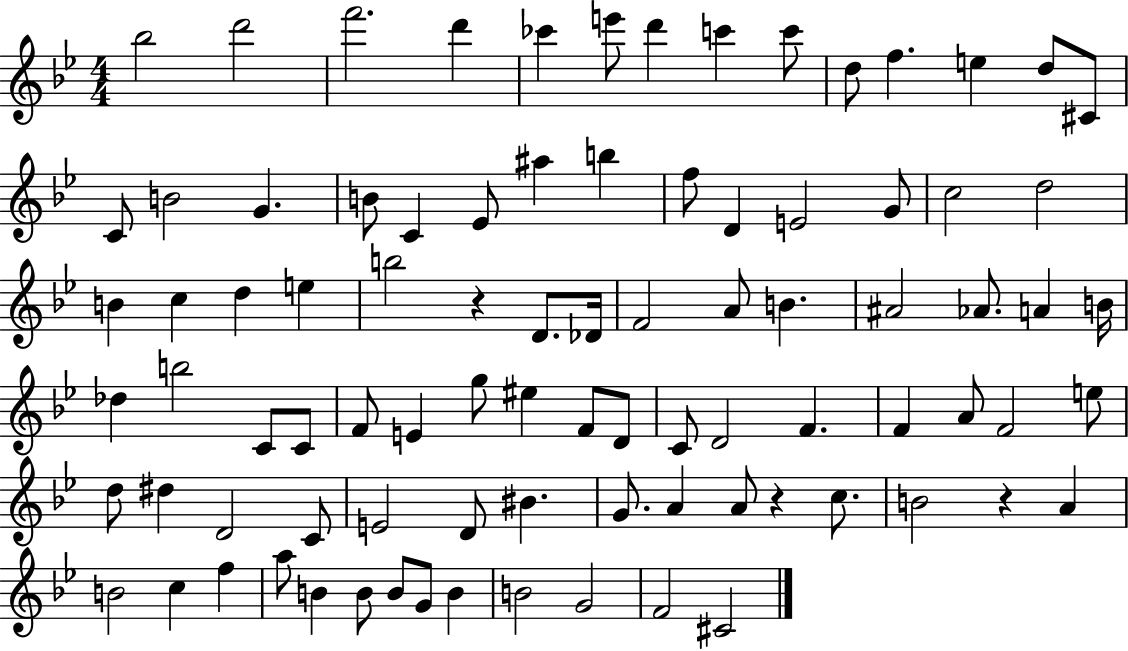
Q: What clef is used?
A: treble